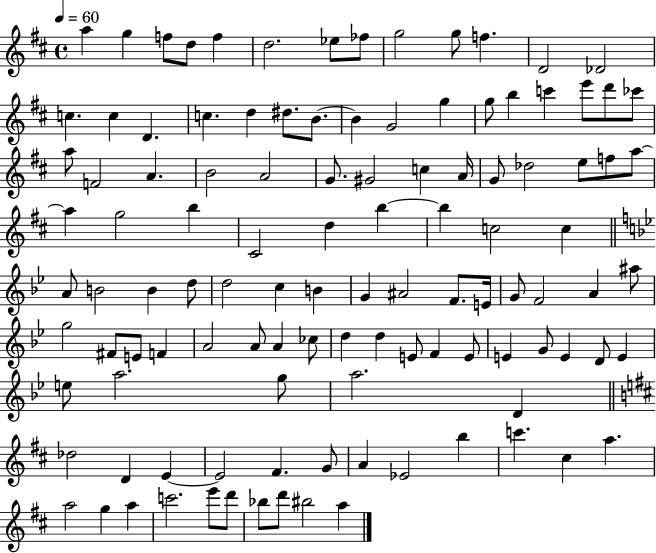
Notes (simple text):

A5/q G5/q F5/e D5/e F5/q D5/h. Eb5/e Fb5/e G5/h G5/e F5/q. D4/h Db4/h C5/q. C5/q D4/q. C5/q. D5/q D#5/e. B4/e. B4/q G4/h G5/q G5/e B5/q C6/q E6/e D6/e Cb6/e A5/e F4/h A4/q. B4/h A4/h G4/e. G#4/h C5/q A4/s G4/e Db5/h E5/e F5/e A5/e A5/q G5/h B5/q C#4/h D5/q B5/q B5/q C5/h C5/q A4/e B4/h B4/q D5/e D5/h C5/q B4/q G4/q A#4/h F4/e. E4/s G4/e F4/h A4/q A#5/e G5/h F#4/e E4/e F4/q A4/h A4/e A4/q Cb5/e D5/q D5/q E4/e F4/q E4/e E4/q G4/e E4/q D4/e E4/q E5/e A5/h. G5/e A5/h. D4/q Db5/h D4/q E4/q E4/h F#4/q. G4/e A4/q Eb4/h B5/q C6/q. C#5/q A5/q. A5/h G5/q A5/q C6/h. E6/e D6/e Bb5/e D6/e B#5/h A5/q